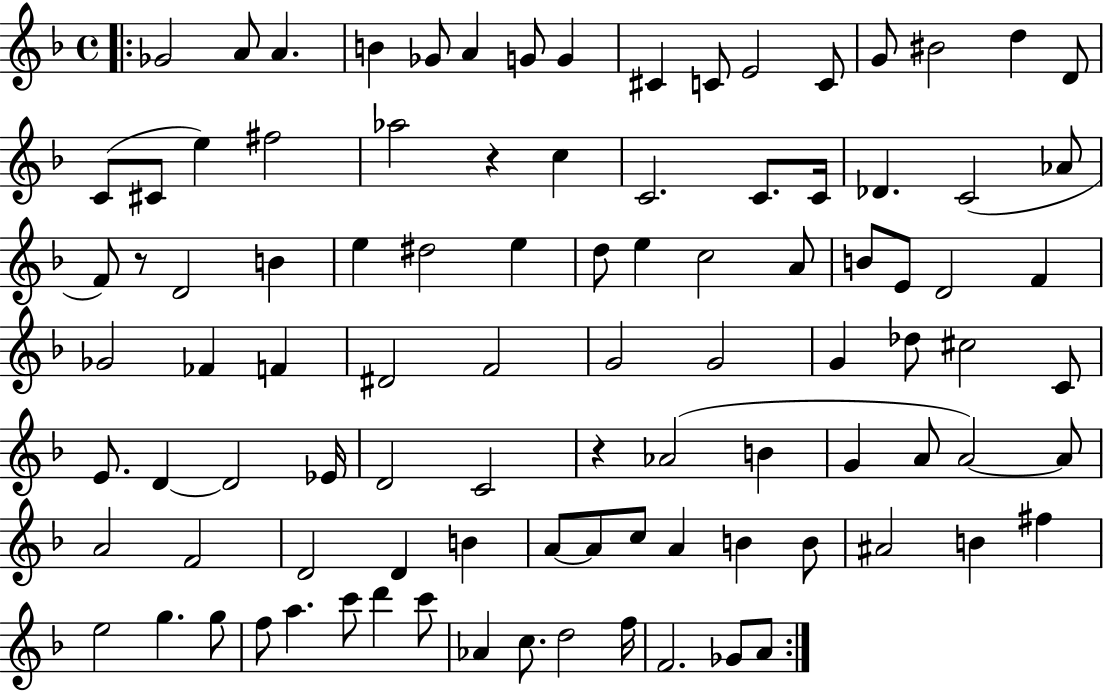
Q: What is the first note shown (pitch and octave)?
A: Gb4